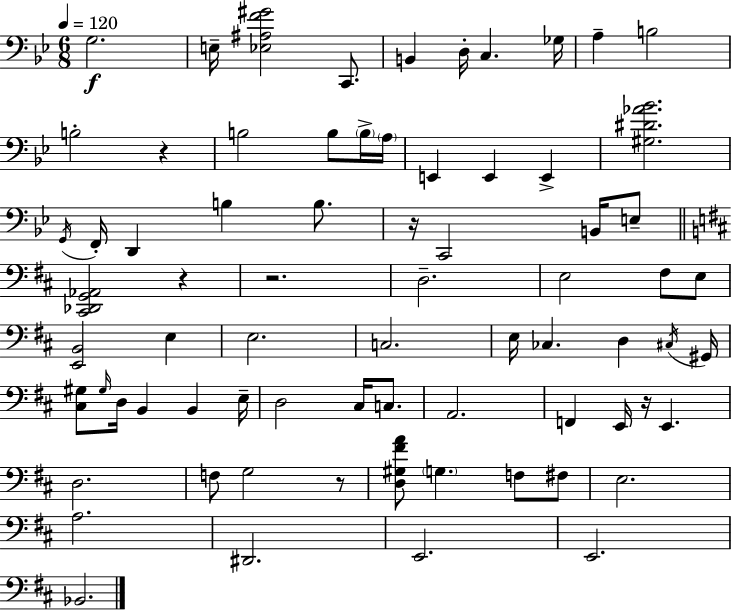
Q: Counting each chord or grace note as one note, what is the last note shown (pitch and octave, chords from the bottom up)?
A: Bb2